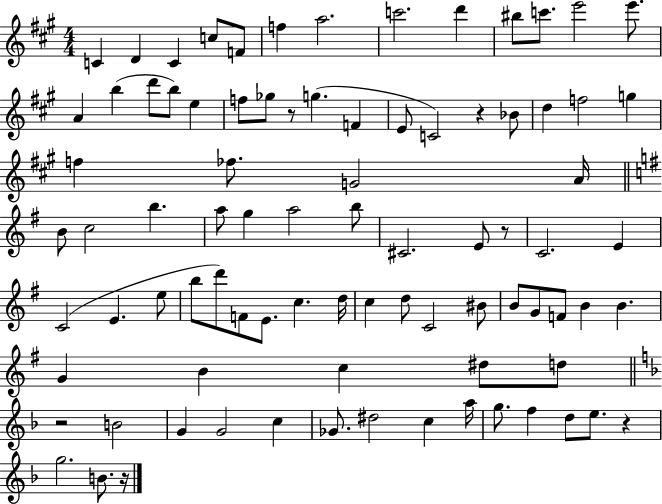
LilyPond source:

{
  \clef treble
  \numericTimeSignature
  \time 4/4
  \key a \major
  c'4 d'4 c'4 c''8 f'8 | f''4 a''2. | c'''2. d'''4 | bis''8 c'''8. e'''2 e'''8. | \break a'4 b''4( d'''8 b''8) e''4 | f''8 ges''8 r8 g''4.( f'4 | e'8 c'2) r4 bes'8 | d''4 f''2 g''4 | \break f''4 fes''8. g'2 a'16 | \bar "||" \break \key g \major b'8 c''2 b''4. | a''8 g''4 a''2 b''8 | cis'2. e'8 r8 | c'2. e'4 | \break c'2( e'4. e''8 | b''8 d'''8) f'8 e'8. c''4. d''16 | c''4 d''8 c'2 bis'8 | b'8 g'8 f'8 b'4 b'4. | \break g'4 b'4 c''4 dis''8 d''8 | \bar "||" \break \key f \major r2 b'2 | g'4 g'2 c''4 | ges'8. dis''2 c''4 a''16 | g''8. f''4 d''8 e''8. r4 | \break g''2. b'8. r16 | \bar "|."
}